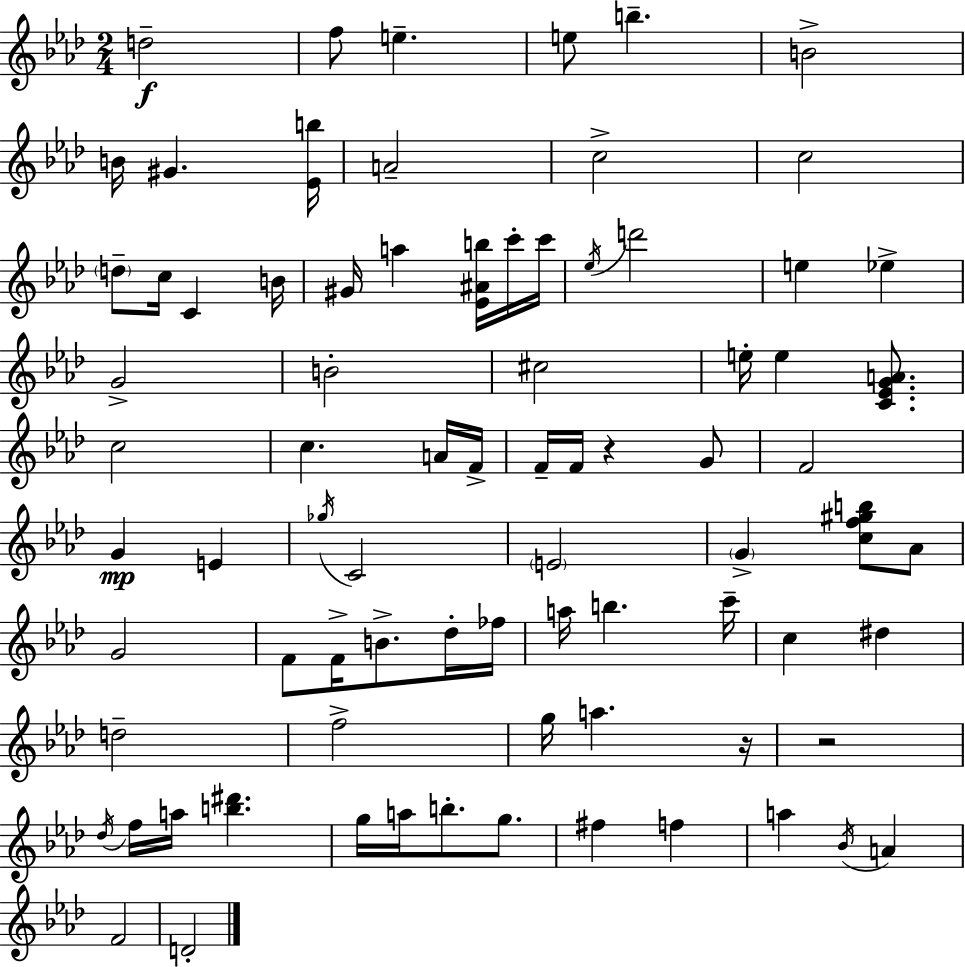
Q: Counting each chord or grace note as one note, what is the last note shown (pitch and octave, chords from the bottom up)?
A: D4